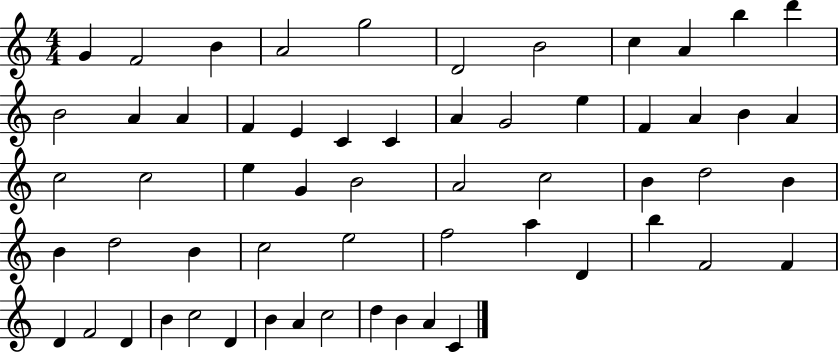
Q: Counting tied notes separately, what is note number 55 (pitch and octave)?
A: C5